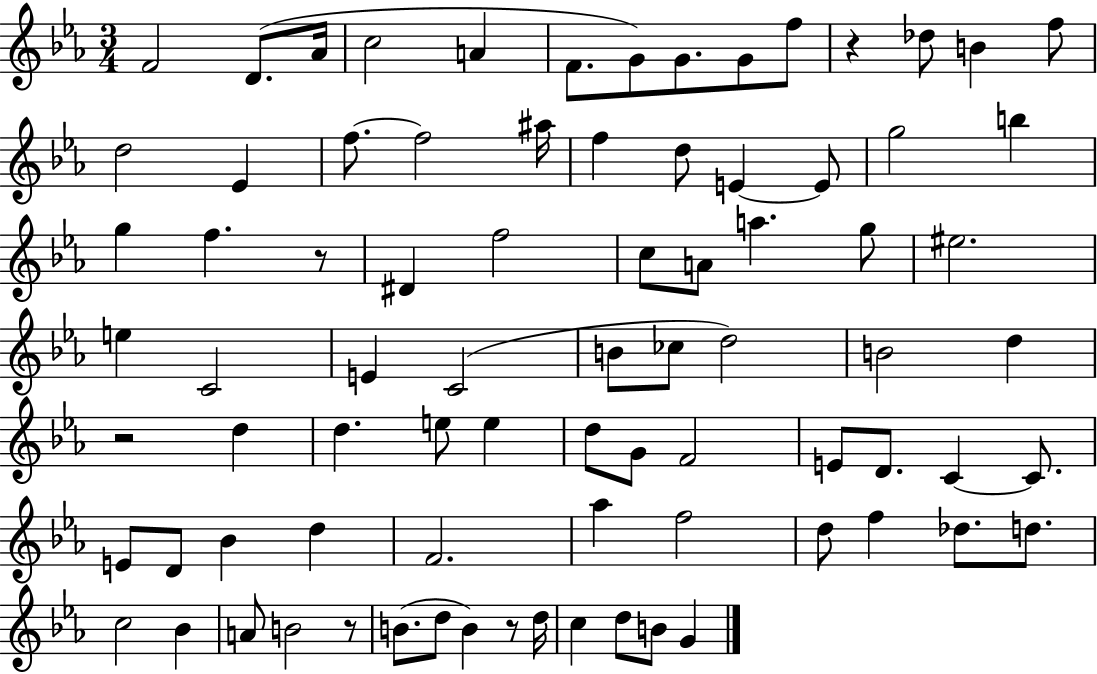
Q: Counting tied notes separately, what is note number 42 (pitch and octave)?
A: D5